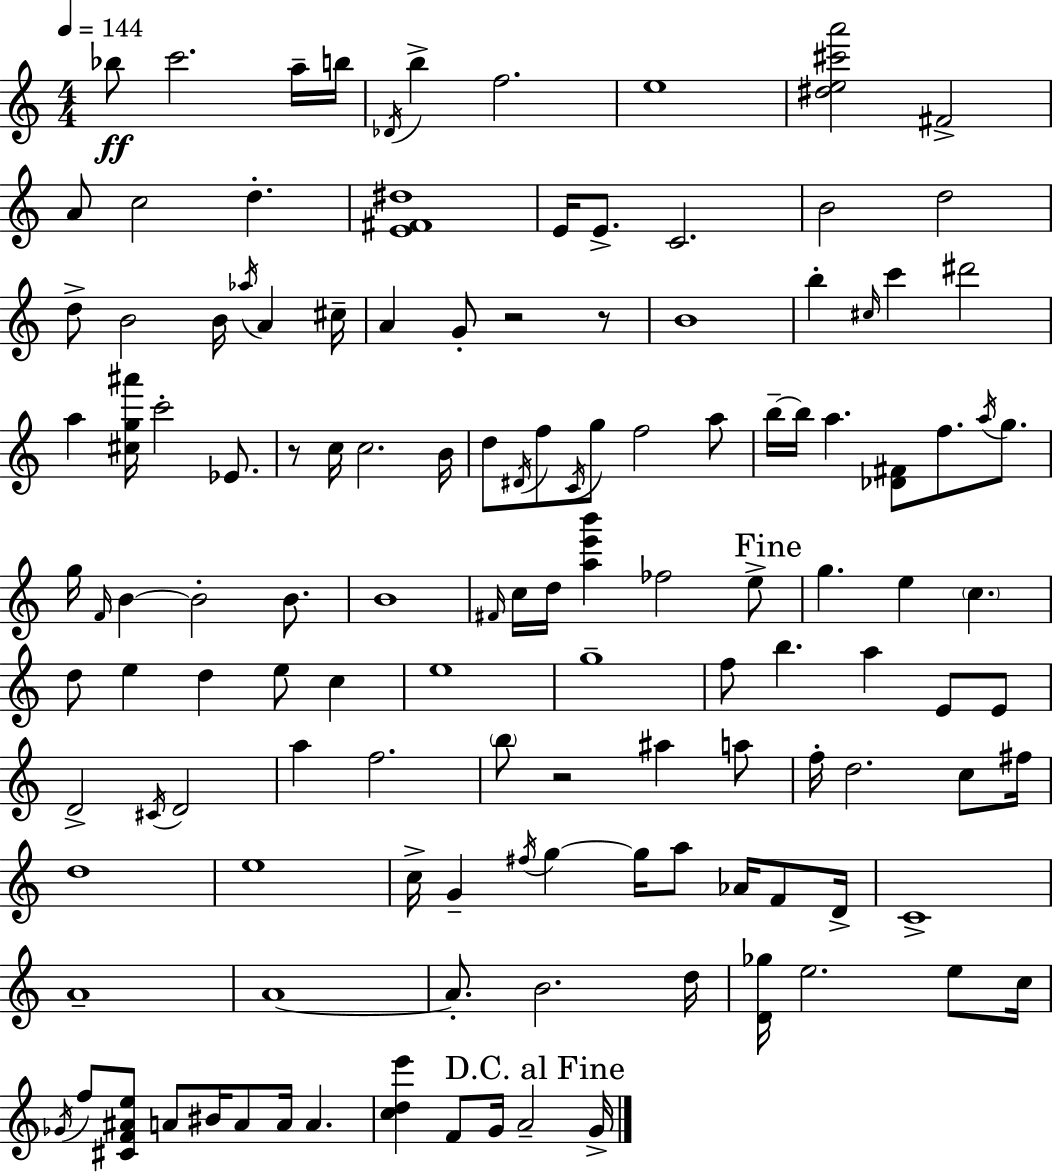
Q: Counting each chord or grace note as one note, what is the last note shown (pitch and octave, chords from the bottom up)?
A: G4